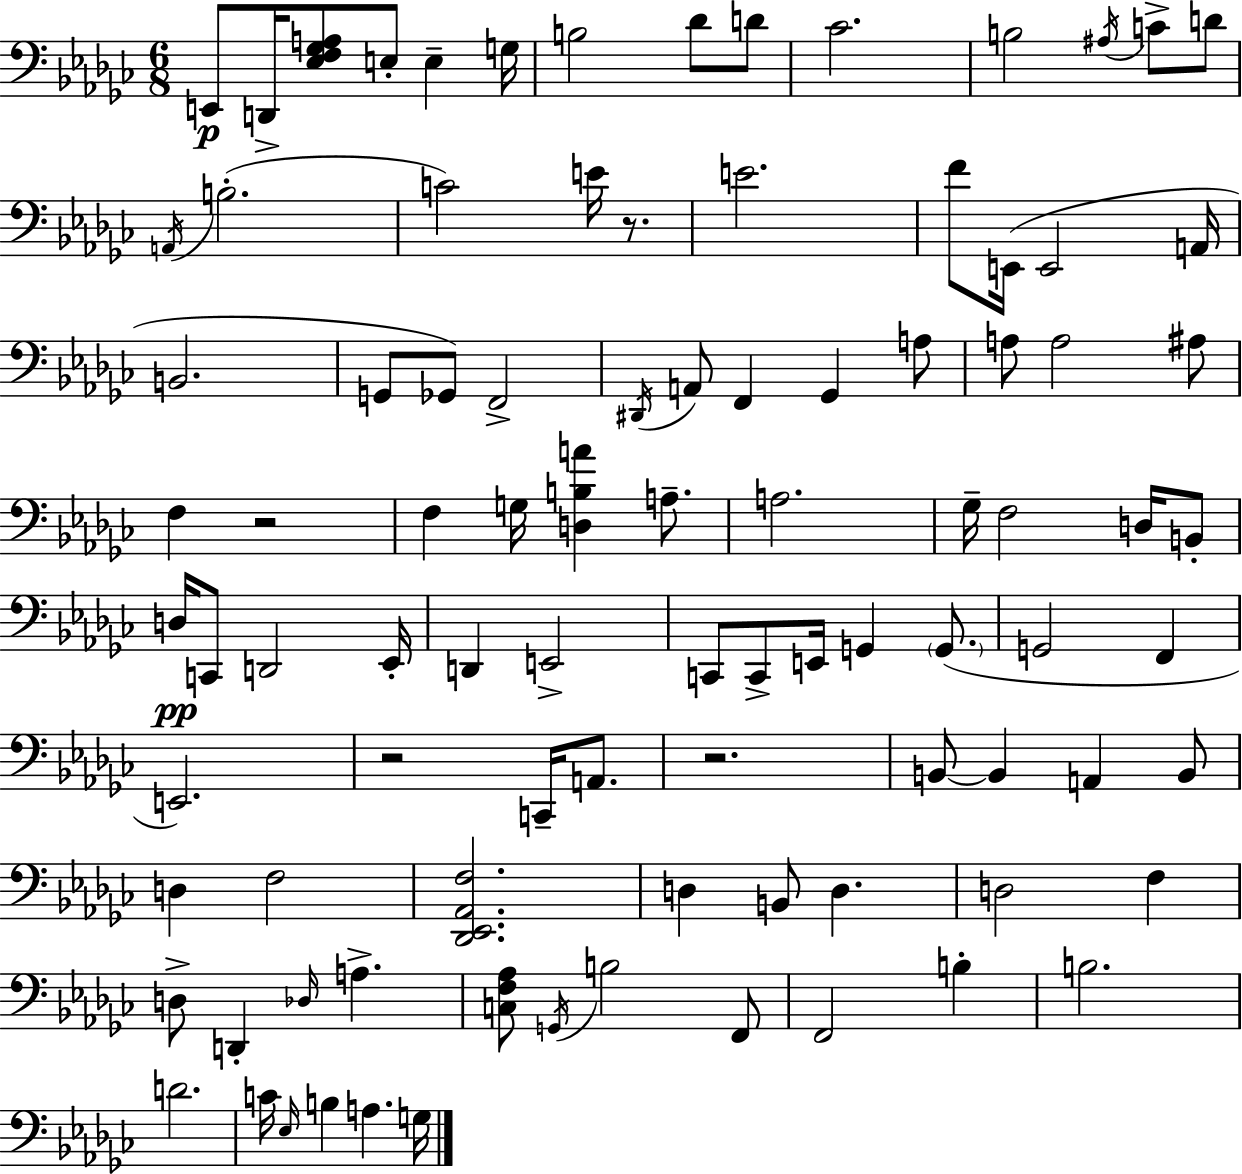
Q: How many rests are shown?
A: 4